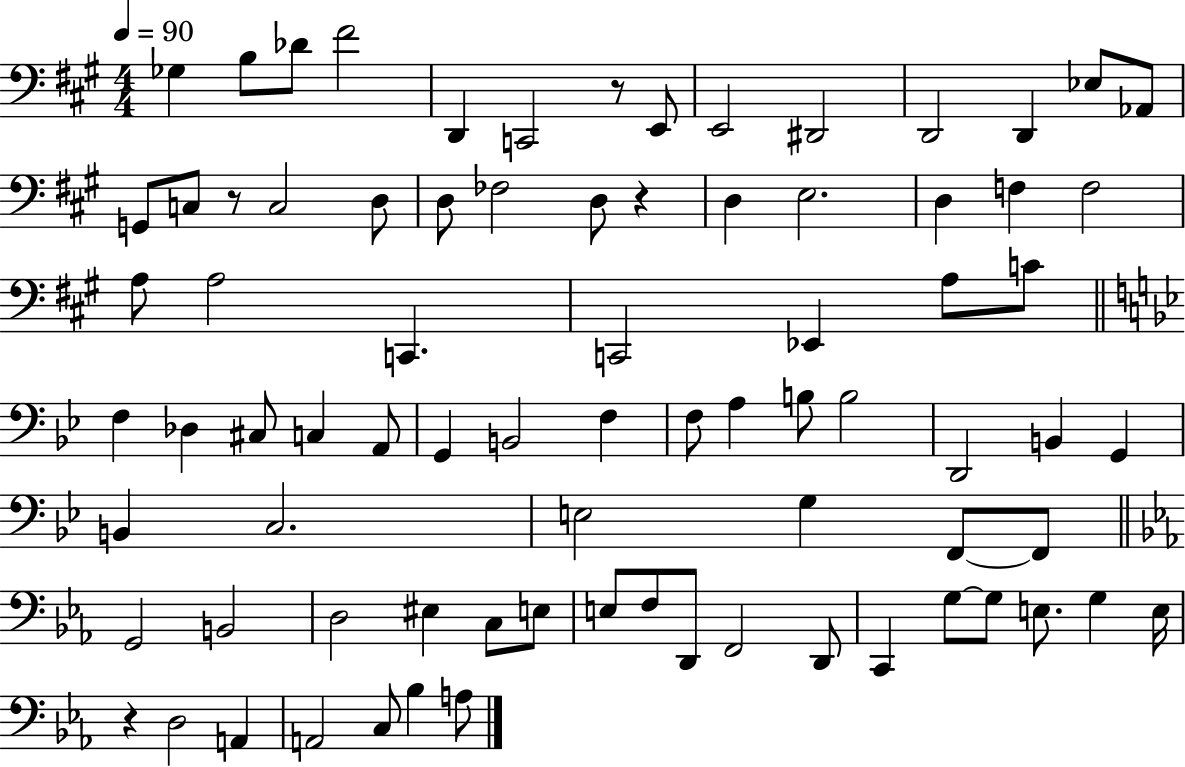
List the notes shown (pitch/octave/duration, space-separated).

Gb3/q B3/e Db4/e F#4/h D2/q C2/h R/e E2/e E2/h D#2/h D2/h D2/q Eb3/e Ab2/e G2/e C3/e R/e C3/h D3/e D3/e Fb3/h D3/e R/q D3/q E3/h. D3/q F3/q F3/h A3/e A3/h C2/q. C2/h Eb2/q A3/e C4/e F3/q Db3/q C#3/e C3/q A2/e G2/q B2/h F3/q F3/e A3/q B3/e B3/h D2/h B2/q G2/q B2/q C3/h. E3/h G3/q F2/e F2/e G2/h B2/h D3/h E#3/q C3/e E3/e E3/e F3/e D2/e F2/h D2/e C2/q G3/e G3/e E3/e. G3/q E3/s R/q D3/h A2/q A2/h C3/e Bb3/q A3/e